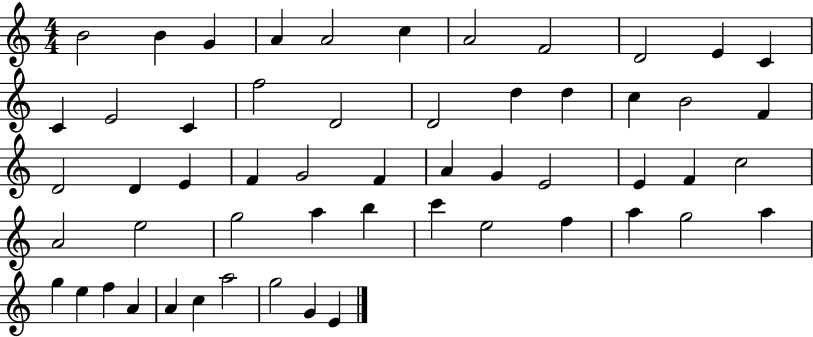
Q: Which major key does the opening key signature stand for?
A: C major